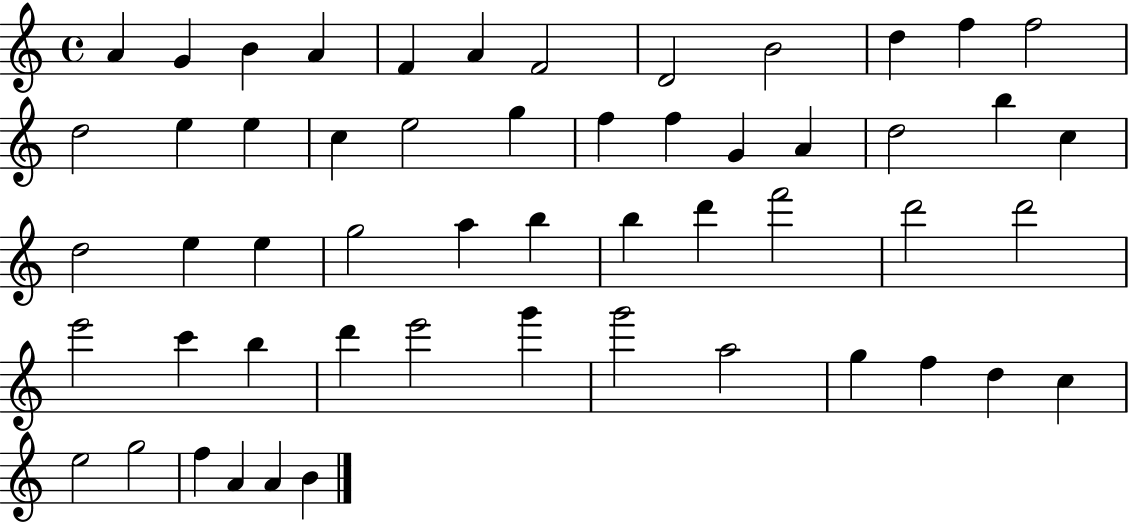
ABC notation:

X:1
T:
M:C
L:1/8
K:C
A2 G2 B2 A2 | F2 A2 F4 | D4 B4 | d2 f2 f4 |
d4 e2 e2 | c2 e4 g2 | f2 f2 G2 A2 | d4 b2 c2 |
d4 e2 e2 | g4 a2 b2 | b2 d'2 f'4 | d'4 d'4 |
e'4 c'2 b2 | d'2 e'4 g'2 | g'4 a4 | g2 f2 d2 c2 |
e4 g4 | f2 A2 A2 B2 |]